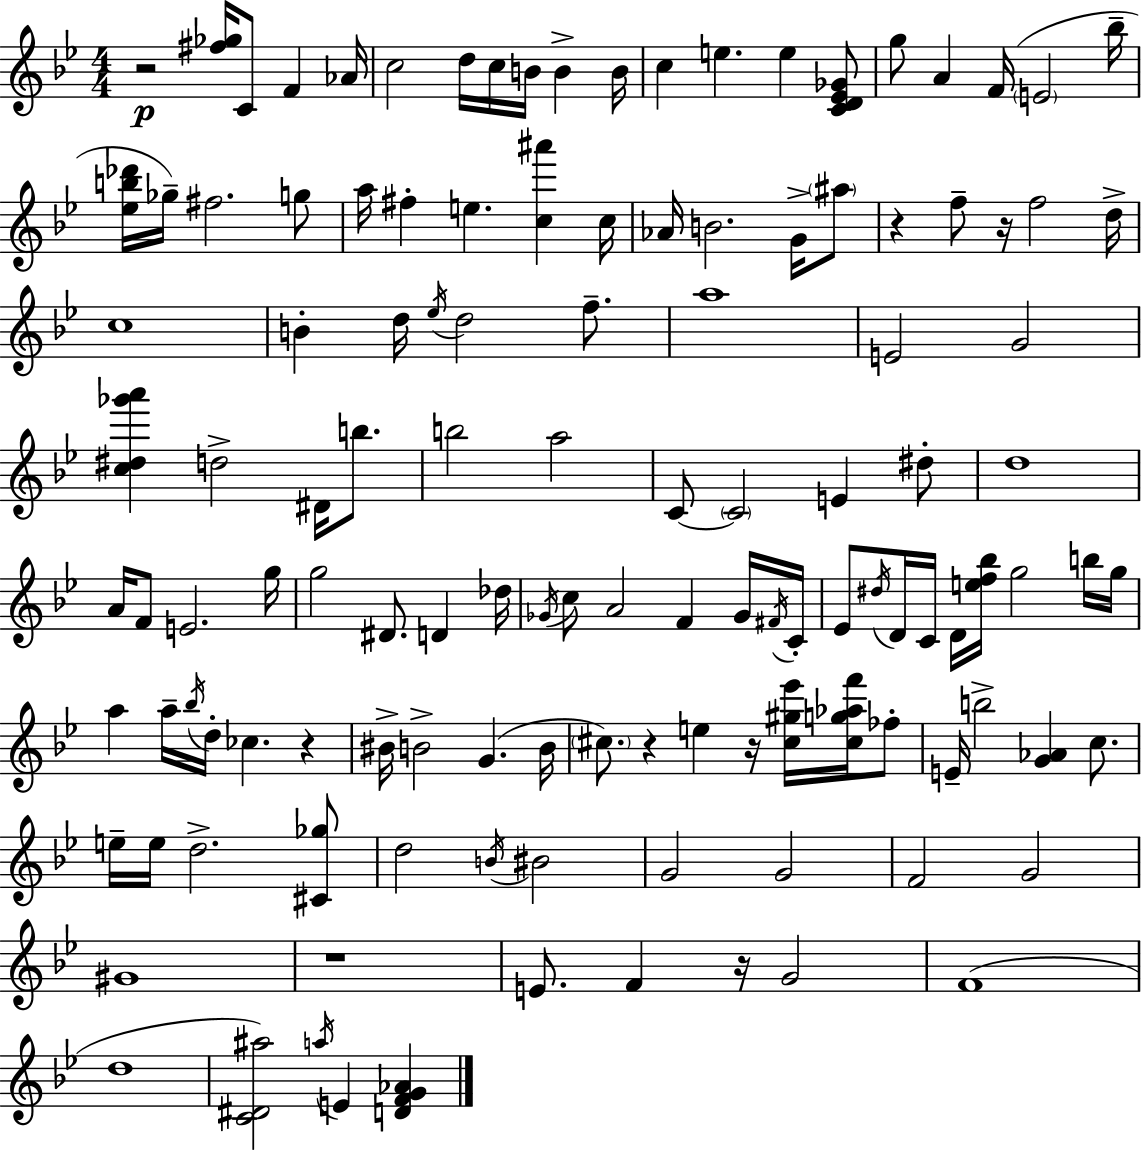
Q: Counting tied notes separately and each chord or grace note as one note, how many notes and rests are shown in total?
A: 126